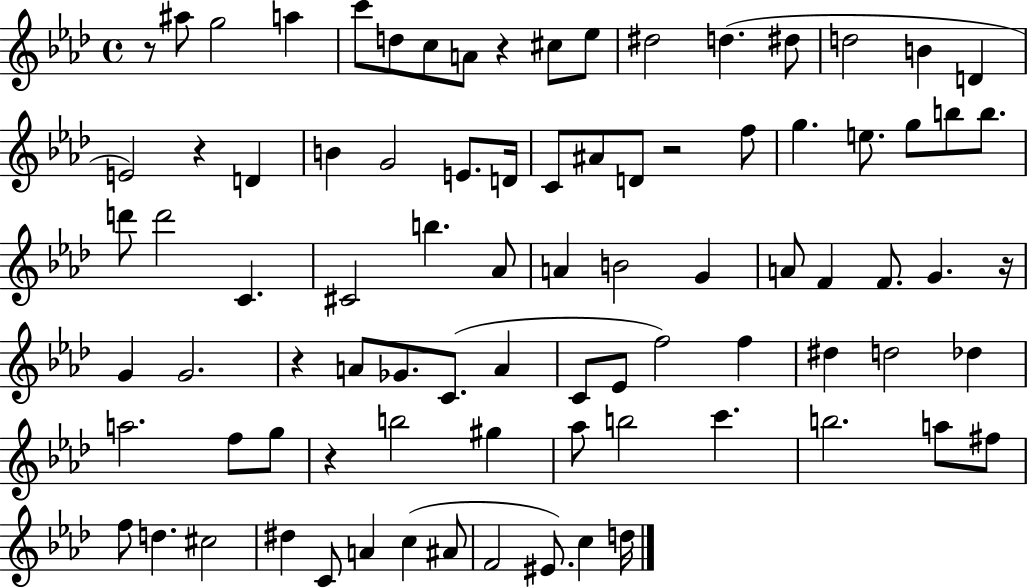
R/e A#5/e G5/h A5/q C6/e D5/e C5/e A4/e R/q C#5/e Eb5/e D#5/h D5/q. D#5/e D5/h B4/q D4/q E4/h R/q D4/q B4/q G4/h E4/e. D4/s C4/e A#4/e D4/e R/h F5/e G5/q. E5/e. G5/e B5/e B5/e. D6/e D6/h C4/q. C#4/h B5/q. Ab4/e A4/q B4/h G4/q A4/e F4/q F4/e. G4/q. R/s G4/q G4/h. R/q A4/e Gb4/e. C4/e. A4/q C4/e Eb4/e F5/h F5/q D#5/q D5/h Db5/q A5/h. F5/e G5/e R/q B5/h G#5/q Ab5/e B5/h C6/q. B5/h. A5/e F#5/e F5/e D5/q. C#5/h D#5/q C4/e A4/q C5/q A#4/e F4/h E#4/e. C5/q D5/s